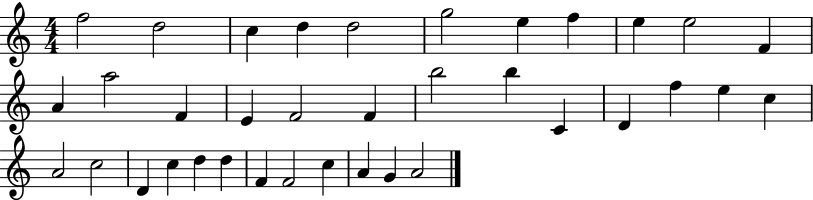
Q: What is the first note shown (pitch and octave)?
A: F5